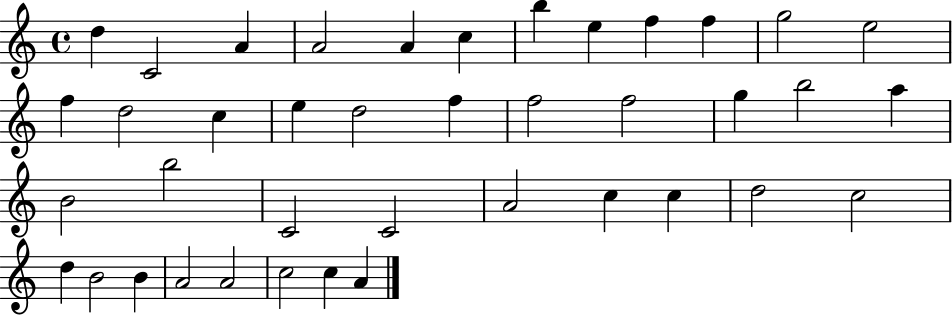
D5/q C4/h A4/q A4/h A4/q C5/q B5/q E5/q F5/q F5/q G5/h E5/h F5/q D5/h C5/q E5/q D5/h F5/q F5/h F5/h G5/q B5/h A5/q B4/h B5/h C4/h C4/h A4/h C5/q C5/q D5/h C5/h D5/q B4/h B4/q A4/h A4/h C5/h C5/q A4/q